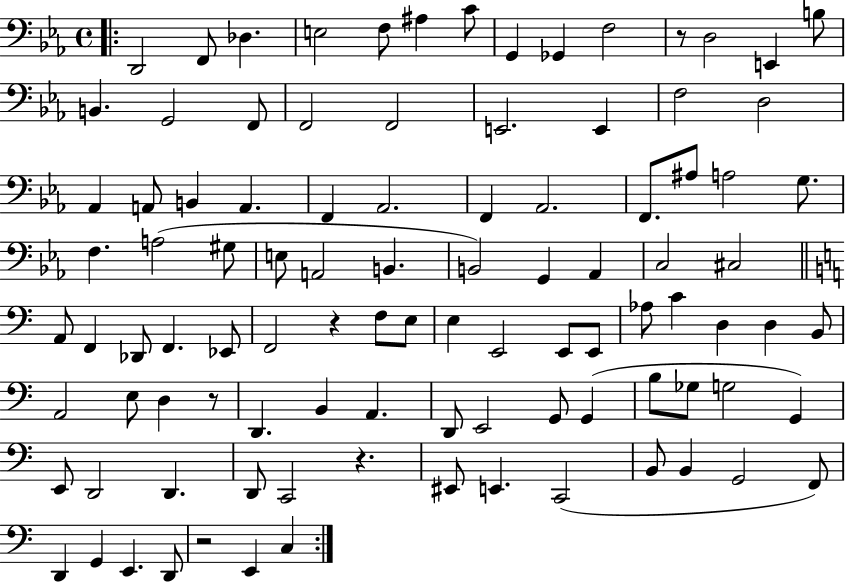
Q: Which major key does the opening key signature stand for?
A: Eb major